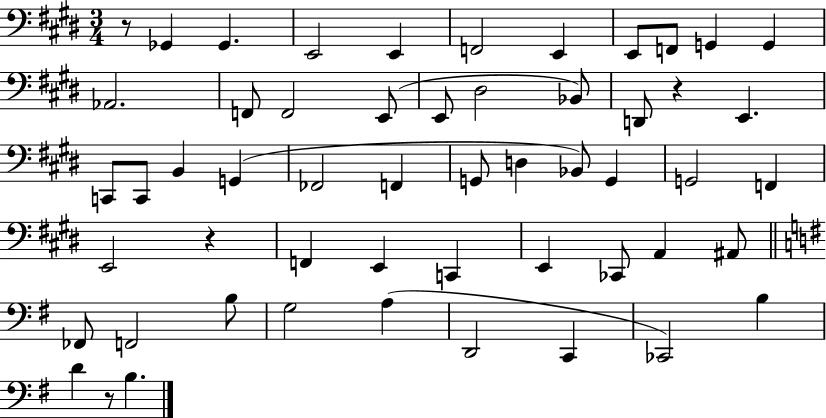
X:1
T:
M:3/4
L:1/8
K:E clef=bass
z _G,,2 _G,,3 | E,,4 E,,2 | =F,,4 E,,2 | E,, =F,, =G,,2 =G,,2 |
_A,,6 | =F,, =F,,4 (E,, | E,, D,4 _B,,) | =D,, z2 E,,3 |
=C,, =C,, B,,2 (=G,,2 | _F,,4 =F,,2 | =G,, =D,2 _B,,) =G,,2 | =G,,4 =F,,2 |
E,,4 z2 | =F,,2 E,,2 =C,,2 | E,,2 _C,, A,,2 ^A,, ||
K:G clef=bass
_F,, =F,,4 B, | G,4 (A,2 | D,,4 C,,2 | _C,,4) B,2 |
D2 z B,3 |]